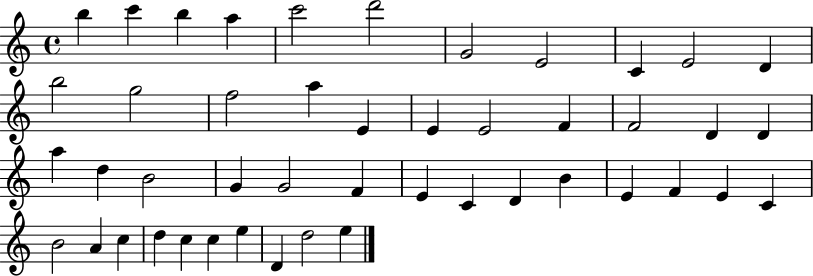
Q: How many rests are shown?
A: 0